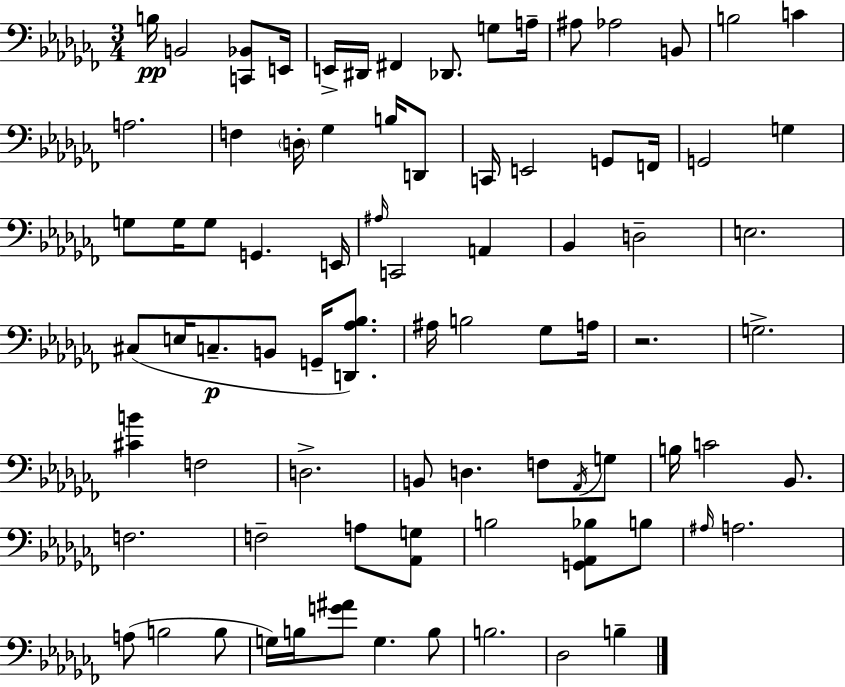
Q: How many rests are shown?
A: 1